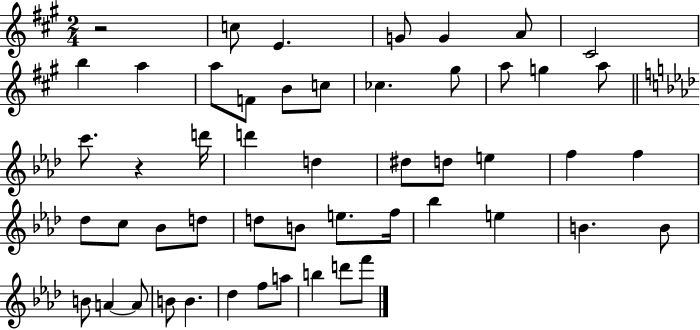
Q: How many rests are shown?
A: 2